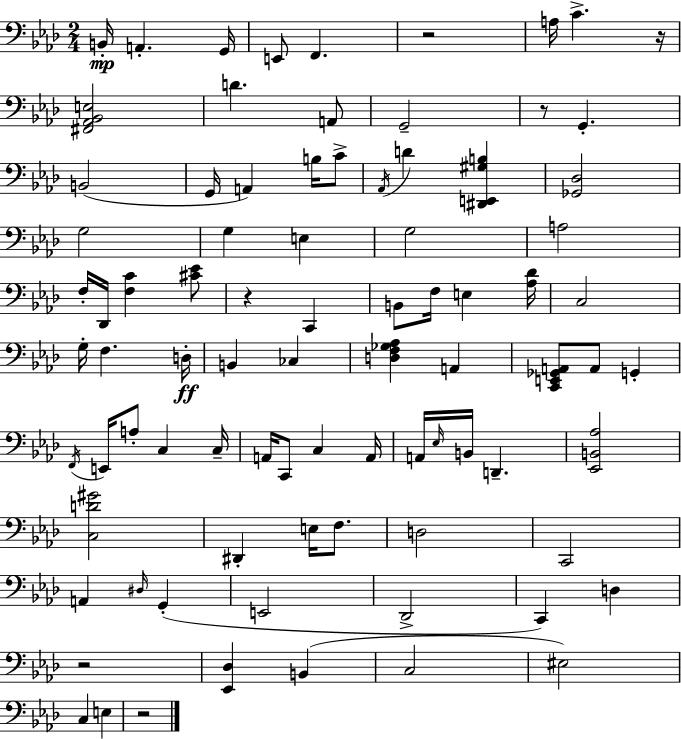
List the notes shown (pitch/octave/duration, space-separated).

B2/s A2/q. G2/s E2/e F2/q. R/h A3/s C4/q. R/s [F#2,Ab2,Bb2,E3]/h D4/q. A2/e G2/h R/e G2/q. B2/h G2/s A2/q B3/s C4/e {Ab2/s} D4/q [D#2,E2,G#3,B3]/q [Gb2,Db3]/h G3/h G3/q E3/q G3/h A3/h F3/s Db2/s [F3,C4]/q [C#4,Eb4]/e R/q C2/q B2/e F3/s E3/q [Ab3,Db4]/s C3/h G3/s F3/q. D3/s B2/q Cb3/q [D3,F3,Gb3,Ab3]/q A2/q [C2,E2,Gb2,A2]/e A2/e G2/q {F2/s} E2/s A3/e C3/q C3/s A2/s C2/e C3/q A2/s A2/s {Eb3/s} B2/s D2/q. [Eb2,B2,Ab3]/h [C3,D4,G#4]/h D#2/q E3/s F3/e. D3/h C2/h A2/q {D#3/s} G2/q E2/h Db2/h C2/q D3/q R/h [Eb2,Db3]/q B2/q C3/h E#3/h C3/q E3/q R/h